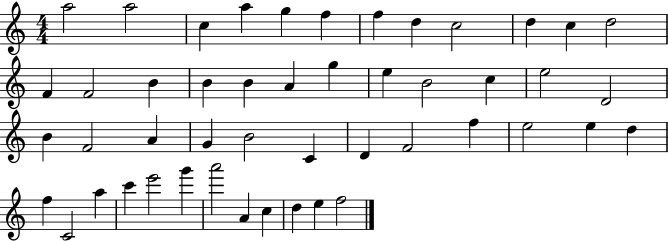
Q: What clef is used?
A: treble